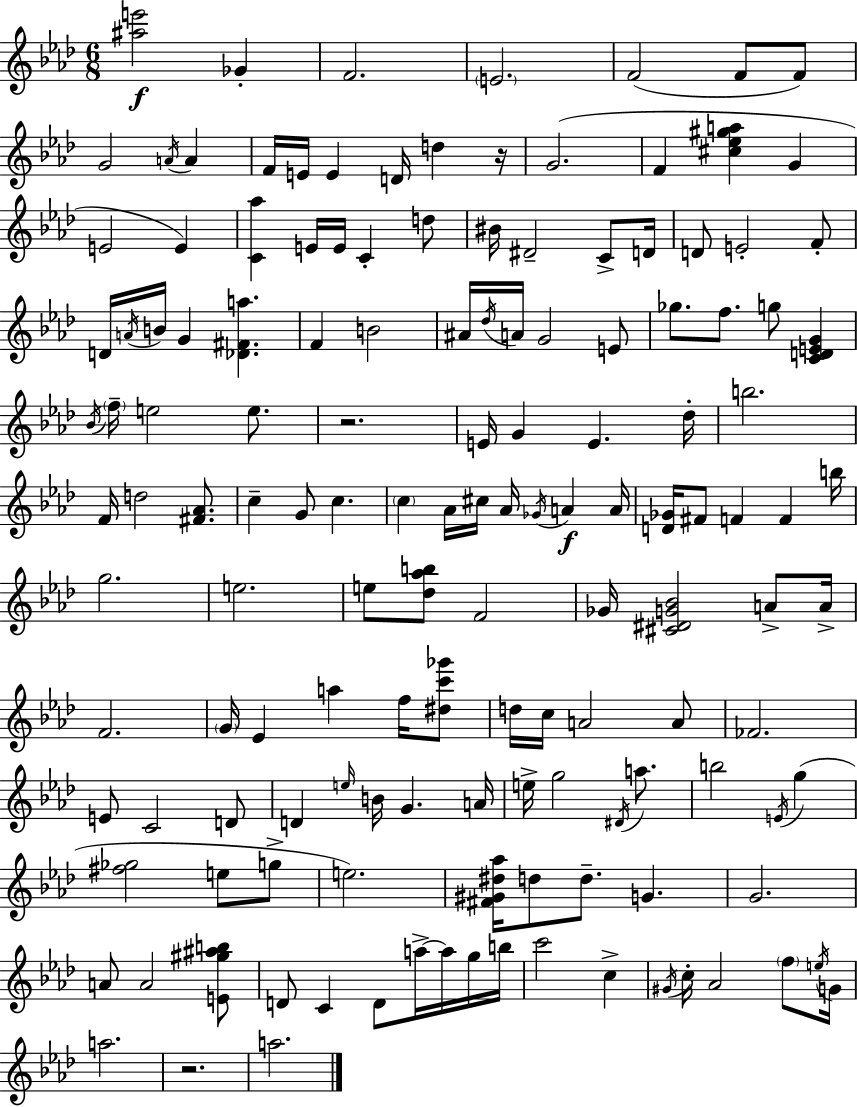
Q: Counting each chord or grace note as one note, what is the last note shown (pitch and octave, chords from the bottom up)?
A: A5